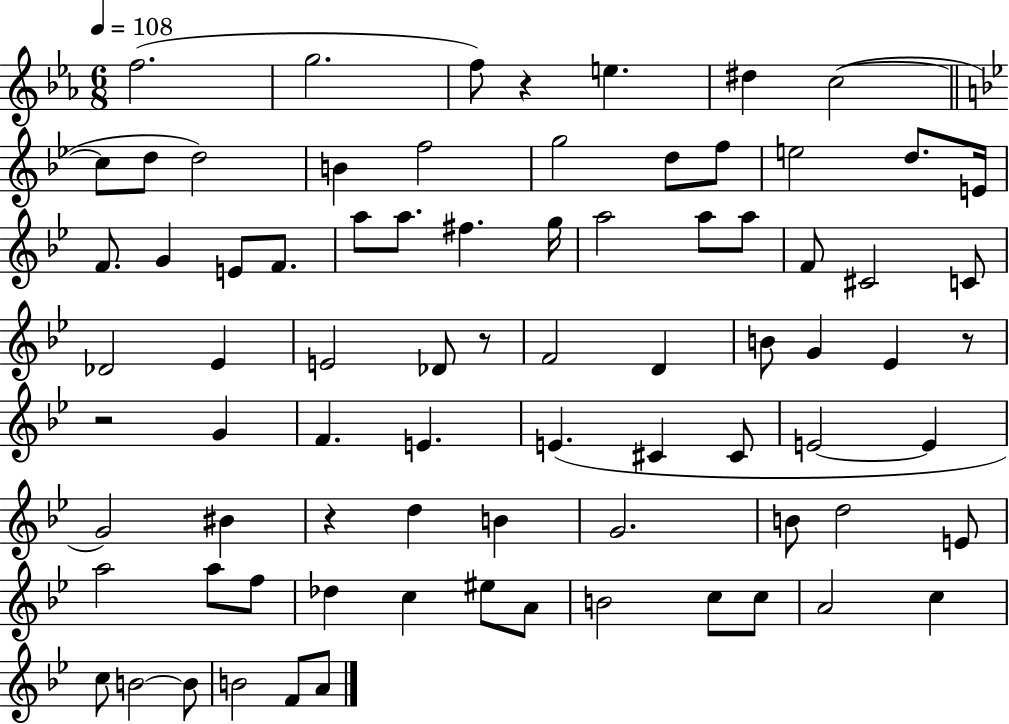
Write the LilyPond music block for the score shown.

{
  \clef treble
  \numericTimeSignature
  \time 6/8
  \key ees \major
  \tempo 4 = 108
  f''2.( | g''2. | f''8) r4 e''4. | dis''4 c''2~( | \break \bar "||" \break \key bes \major c''8 d''8 d''2) | b'4 f''2 | g''2 d''8 f''8 | e''2 d''8. e'16 | \break f'8. g'4 e'8 f'8. | a''8 a''8. fis''4. g''16 | a''2 a''8 a''8 | f'8 cis'2 c'8 | \break des'2 ees'4 | e'2 des'8 r8 | f'2 d'4 | b'8 g'4 ees'4 r8 | \break r2 g'4 | f'4. e'4. | e'4.( cis'4 cis'8 | e'2~ e'4 | \break g'2) bis'4 | r4 d''4 b'4 | g'2. | b'8 d''2 e'8 | \break a''2 a''8 f''8 | des''4 c''4 eis''8 a'8 | b'2 c''8 c''8 | a'2 c''4 | \break c''8 b'2~ b'8 | b'2 f'8 a'8 | \bar "|."
}